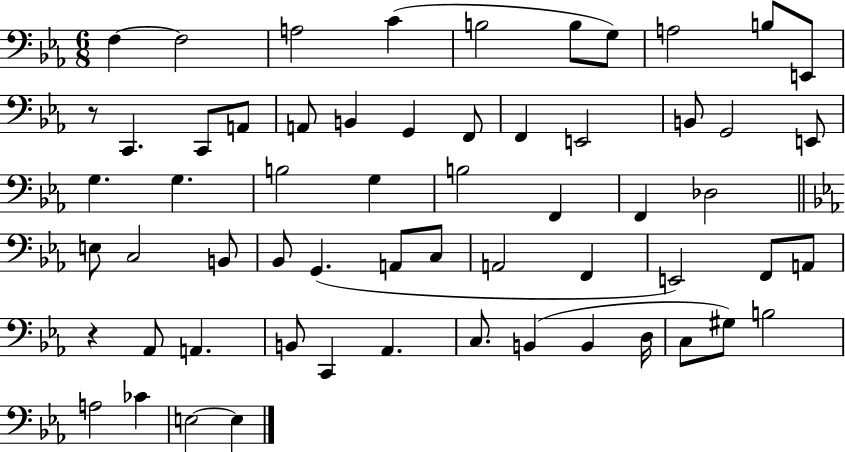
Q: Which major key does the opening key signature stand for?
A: Eb major